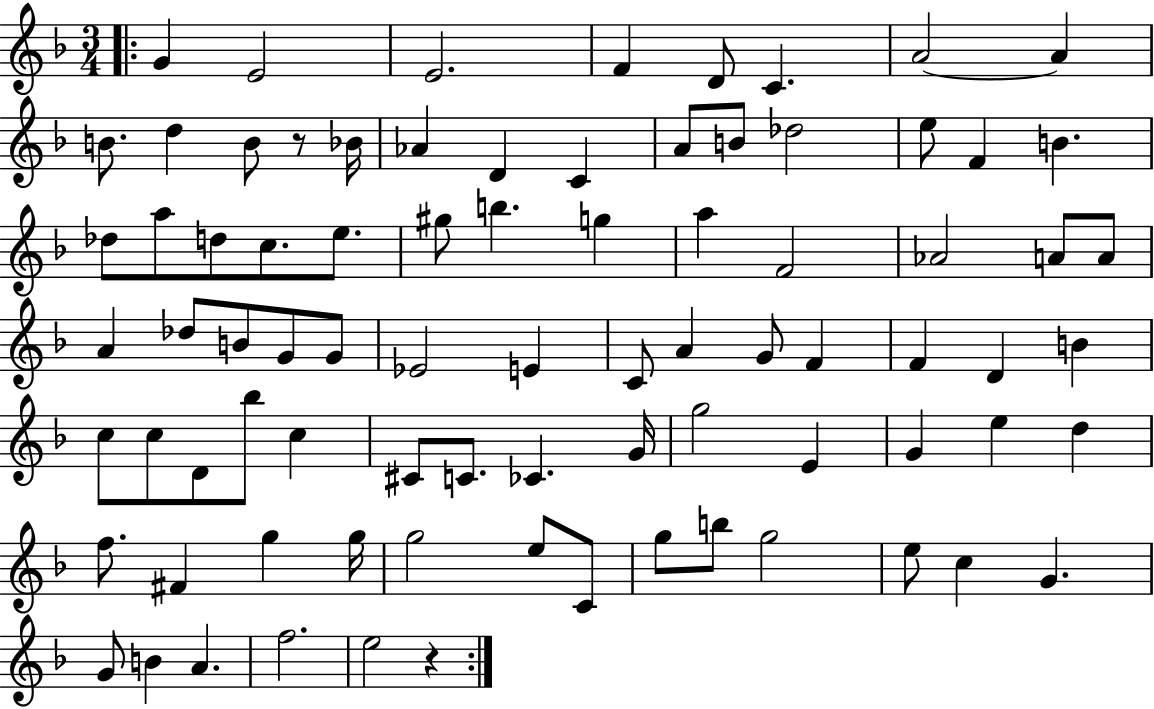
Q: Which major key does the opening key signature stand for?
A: F major